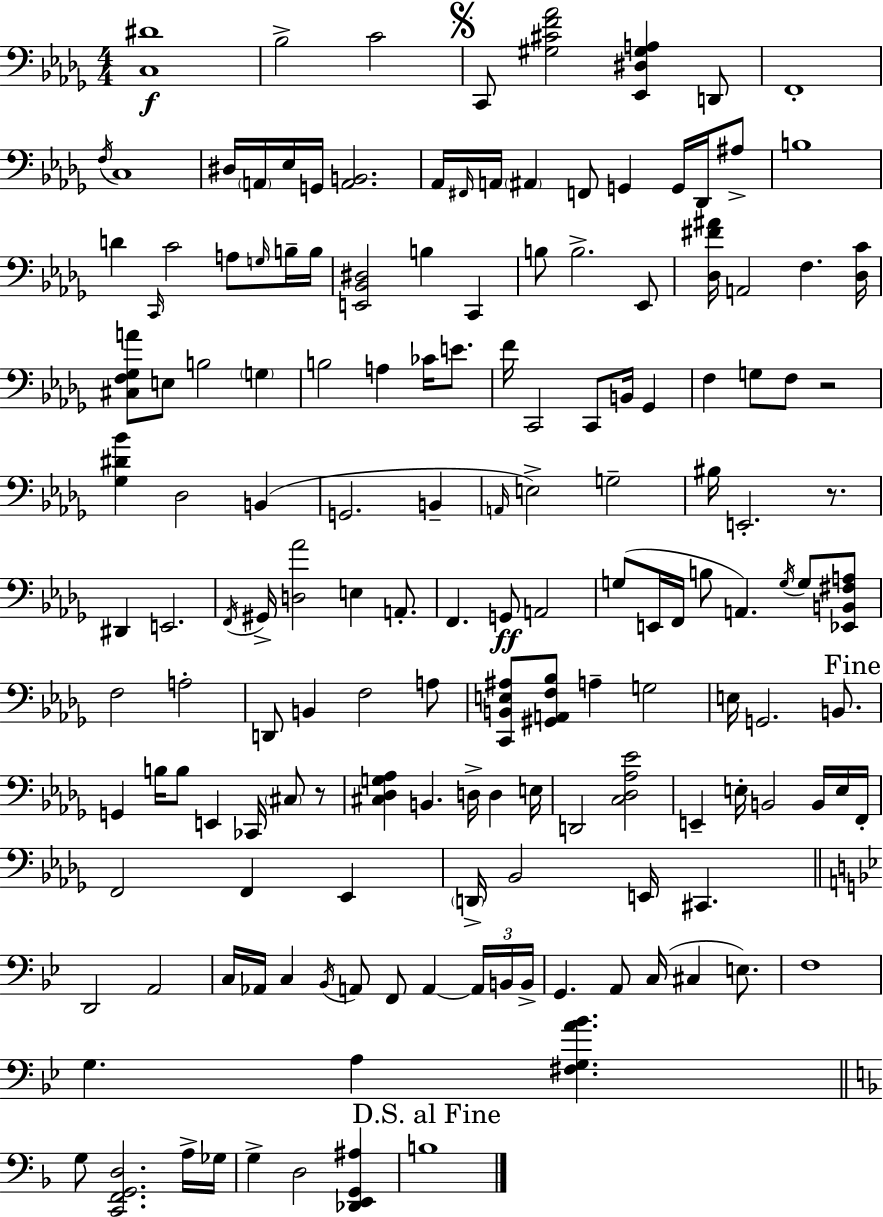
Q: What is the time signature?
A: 4/4